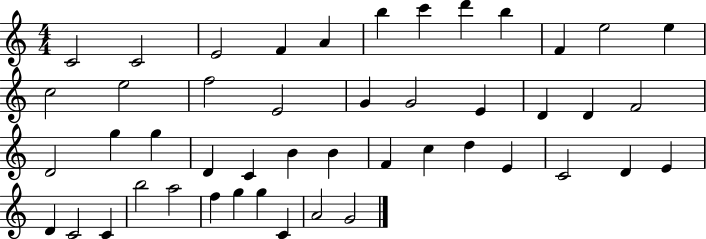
C4/h C4/h E4/h F4/q A4/q B5/q C6/q D6/q B5/q F4/q E5/h E5/q C5/h E5/h F5/h E4/h G4/q G4/h E4/q D4/q D4/q F4/h D4/h G5/q G5/q D4/q C4/q B4/q B4/q F4/q C5/q D5/q E4/q C4/h D4/q E4/q D4/q C4/h C4/q B5/h A5/h F5/q G5/q G5/q C4/q A4/h G4/h